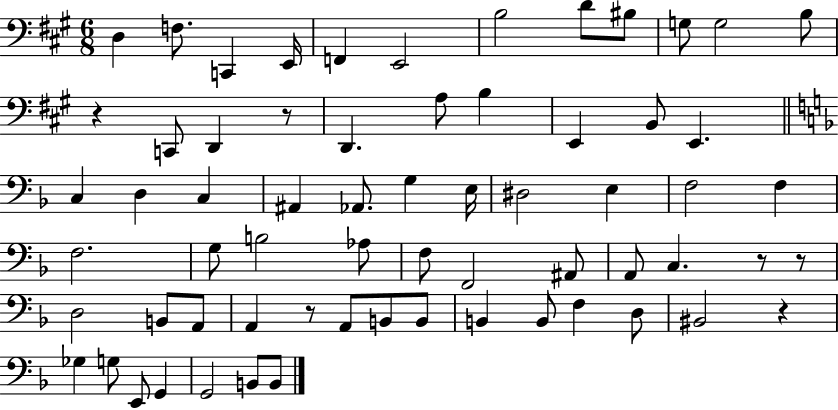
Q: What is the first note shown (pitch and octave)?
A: D3